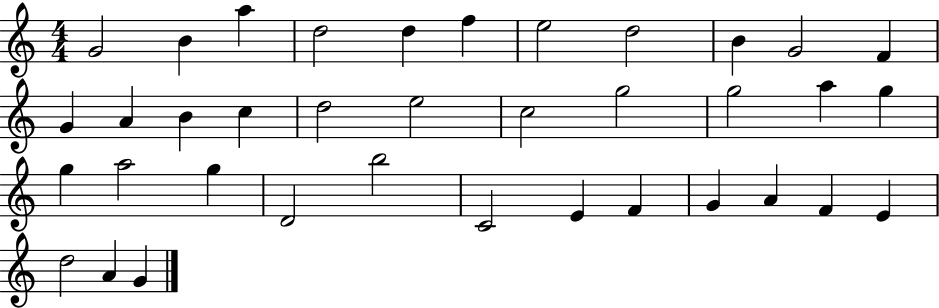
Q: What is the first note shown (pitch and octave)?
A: G4